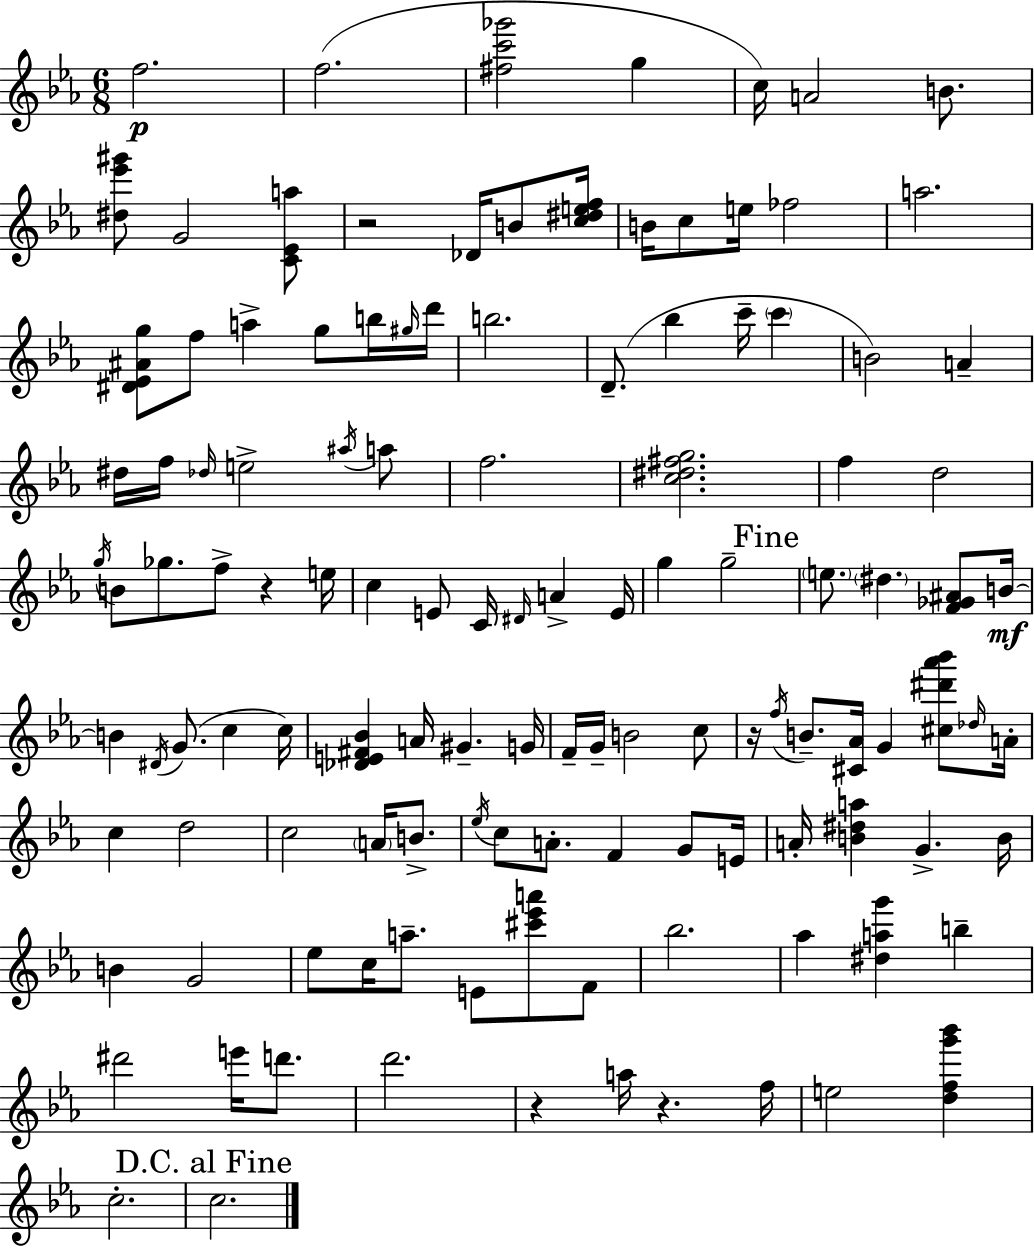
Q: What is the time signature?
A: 6/8